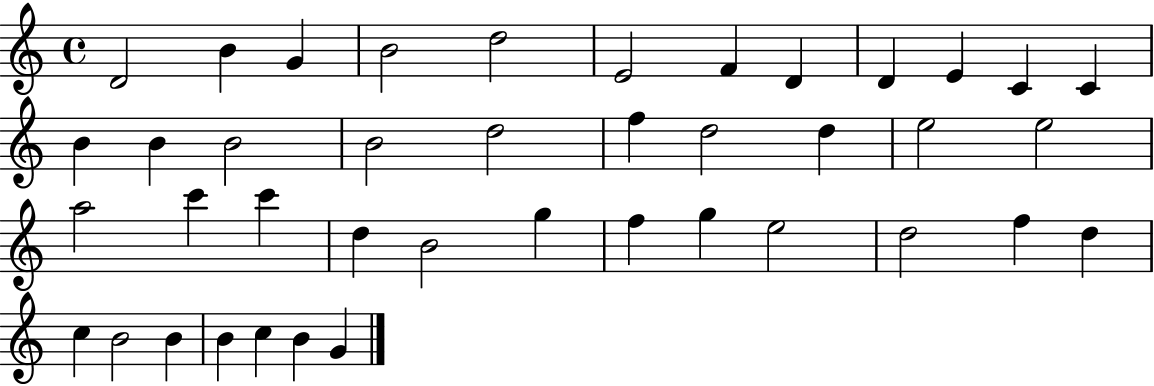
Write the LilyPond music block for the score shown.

{
  \clef treble
  \time 4/4
  \defaultTimeSignature
  \key c \major
  d'2 b'4 g'4 | b'2 d''2 | e'2 f'4 d'4 | d'4 e'4 c'4 c'4 | \break b'4 b'4 b'2 | b'2 d''2 | f''4 d''2 d''4 | e''2 e''2 | \break a''2 c'''4 c'''4 | d''4 b'2 g''4 | f''4 g''4 e''2 | d''2 f''4 d''4 | \break c''4 b'2 b'4 | b'4 c''4 b'4 g'4 | \bar "|."
}